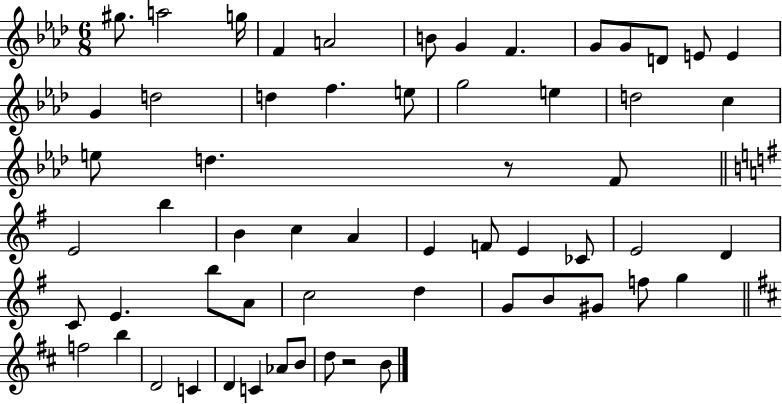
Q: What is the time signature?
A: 6/8